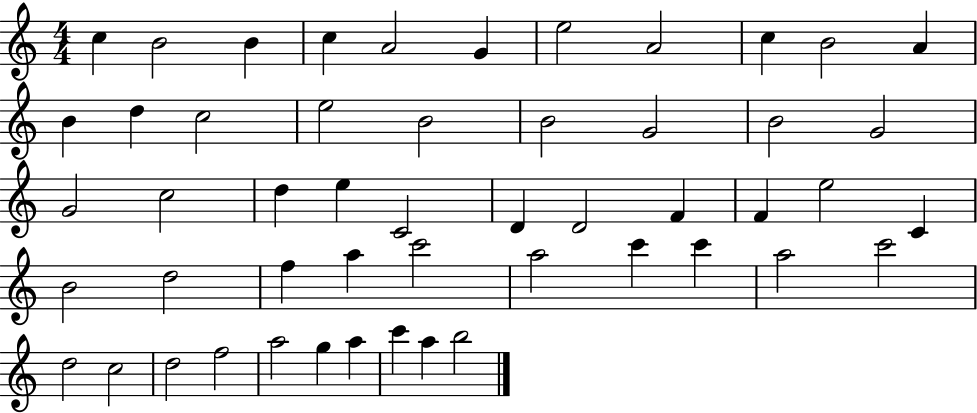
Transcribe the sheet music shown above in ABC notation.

X:1
T:
M:4/4
L:1/8
K:C
c2 B4 B2 | c2 A4 G2 | e4 A4 | c2 B4 A2 |
B2 d2 c4 | e4 B4 | B4 G4 | B4 G4 |
G4 c4 | d2 e2 C4 | D2 D4 F2 | F2 e4 C2 |
B4 d4 | f2 a2 c'4 | a4 c'2 c'2 | a4 c'4 |
d4 c4 | d4 f4 | a4 g2 a2 | c'2 a2 b4 |]